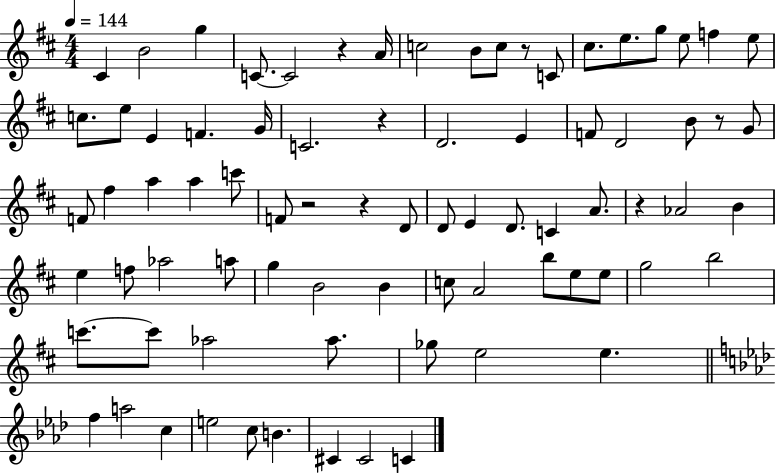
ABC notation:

X:1
T:
M:4/4
L:1/8
Q:1/4=144
K:D
C2 B4 g2 | =C3/2- =C4 z2 A/2 | =c4 B =c z =C | c3/2 e3/2 g e =f2 e |
=c3/2 e E2 =F3 G/2 | =C6 z2 | D6 E2 | =F D4 B z G |
=F ^f2 a2 a2 =c' | =F z4 z2 D | D E2 D3/2 =C2 A3/2 | z2 _A4 B2 |
e2 =f _a4 =a | g2 B4 B2 | =c A4 b e e | g4 b4 |
=c'3/2- =c' _a4 _a3/2 | _g e4 e3 ||
K:Fm
f2 =a4 c2 | =e4 c =B3 | ^C2 ^C4 =C2 |]